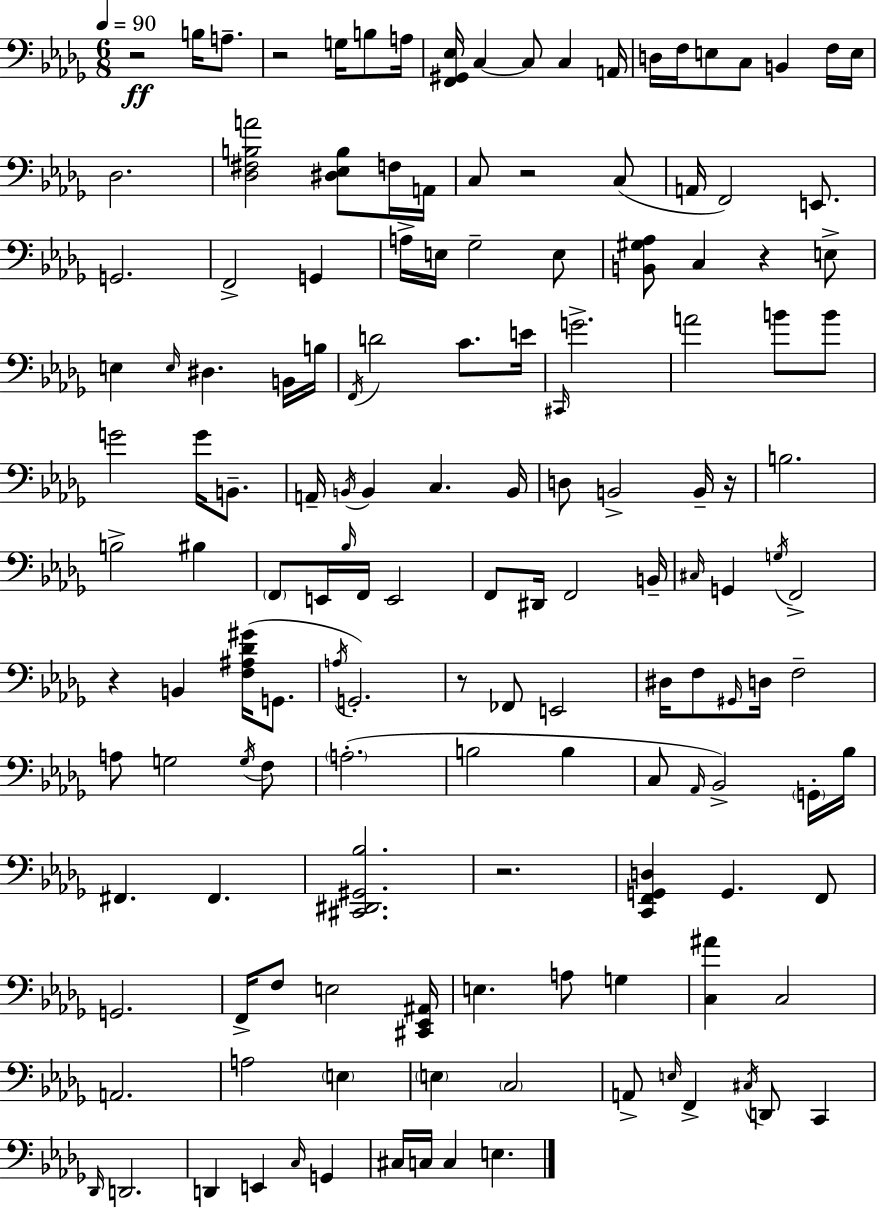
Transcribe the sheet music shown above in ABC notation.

X:1
T:
M:6/8
L:1/8
Q:1/4=90
K:Bbm clef=bass
!ff!z4 =B,/2 !tenuto!=A,3/2 | z4 =G,/2 =B, =A,/2 | [F,,^G,,E,]/2 C,2- C, C,2 =A,,/2 | =D,/2 F,/2 =E, C, =B,,2 F,/2 =E,/2 |
D,6 | [D,^F,=B,=A]4 [^D,E,=B,] =F,/2 =A,,/2 | C, z4 (C, | =A,,/2 F,,4) =E,,3/2 |
=G,,6 | !accent!F,,4 =G,,2 | !accent!=A,/2 =E,/2 !tenuto!G,4 =E, | [=B,,^G,A,] C,2 z2 !accent!=E, |
=E,2 {=E,/2} ^D,3 =B,,/2 =B,/2 | {/F,,/2} =D4 C3/2 =E/2 | {^C,,/2} !accent!=G6 | =A4 =B =B |
=G4 =G/2 !tenuto!=B,,3/2 | !tenuto!=A,,/2 {/=B,,/2} =B,,2 C,3 =B,,/2 | =D, !accent!=B,,4 !tenuto!=B,,/2 z/2 | =B,6 |
!accent!=B,4 ^B,2 | F,, =E,,/2 {B,/2} F,,/2 =E,,4 | F,, ^D,,/2 F,,4 !tenuto!=B,,/2 | {^C,/2} =G,,2 {/=G,/2} !accent!F,,4 |
z2 =B,,2 ([F,^A,D^G]/2 =G,,3/2 | {/=A,/2} .=G,,6) | z _F,, =E,,4 | ^D,/2 F, {^G,,/2} =D,/2 !tenuto!F,4 |
=A, =G,4 {/=G,/2} F, | (.=A,6 | =B,4 =B,2 | C, {A,,/2} !accent!B,,4) .=G,,/2 B,/2 |
^F,,3 ^F,,3 | [^C,,^D,,^G,,B,]6 | z6 | [C,,F,,=G,,=D,]2 =G,,3 F,, |
=G,,6 | !accent!F,,/2 F, =E,4 [^C,,_E,,^A,,]/2 | =E,3 =A, =G,2 | [C,^A]2 C,4 |
=A,,6 | =A,4 =E,2 | =E,2 C,4 | !accent!=A,, {=E,/2} !accent!F,,2 {/^C,/2} =D,, =C,,2 |
{D,,/2} =D,,6 | =D,,2 =E,,2 {C,/2} =G,,2 | ^C,/2 =C,/2 =C,2 =E,3 |]